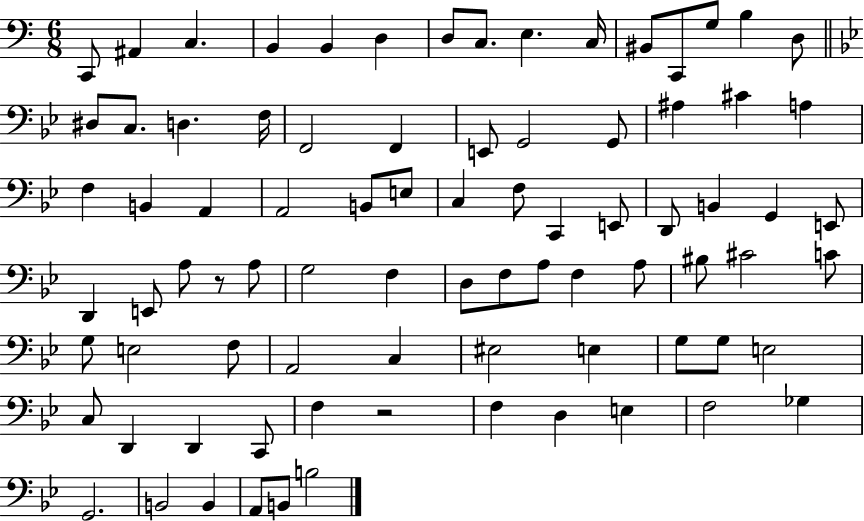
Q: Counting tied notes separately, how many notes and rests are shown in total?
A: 83